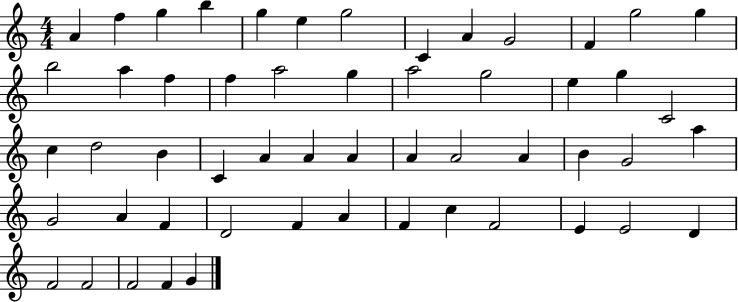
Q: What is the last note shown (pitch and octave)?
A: G4